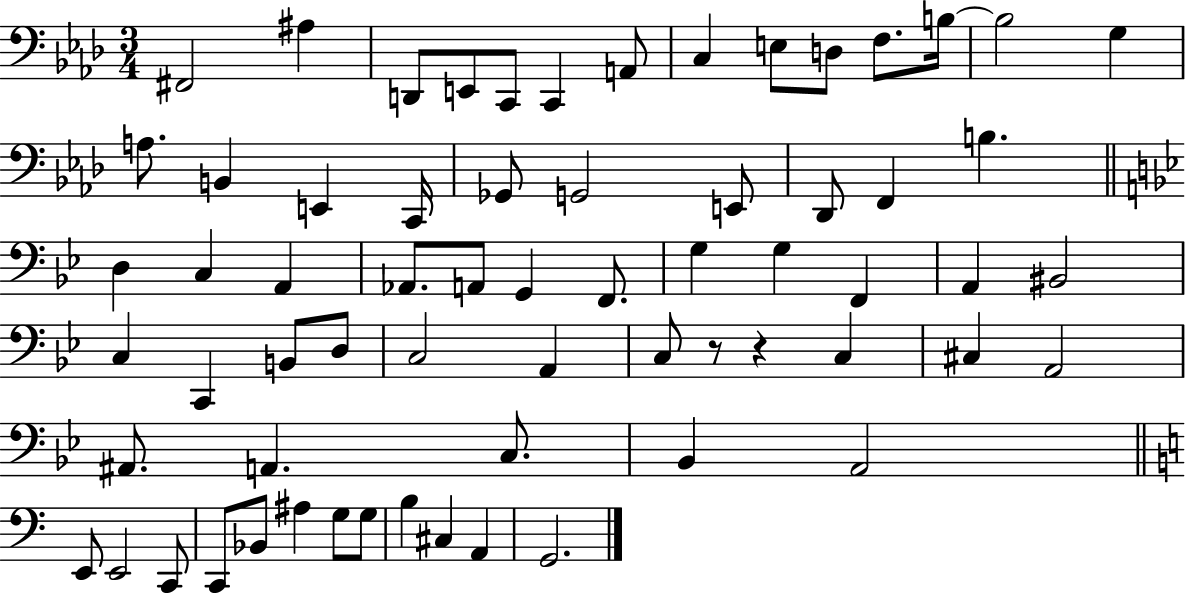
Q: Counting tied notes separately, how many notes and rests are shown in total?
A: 65